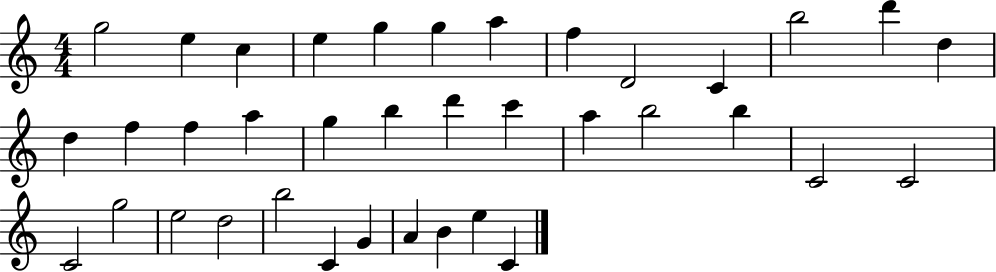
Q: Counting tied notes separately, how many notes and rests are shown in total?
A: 37